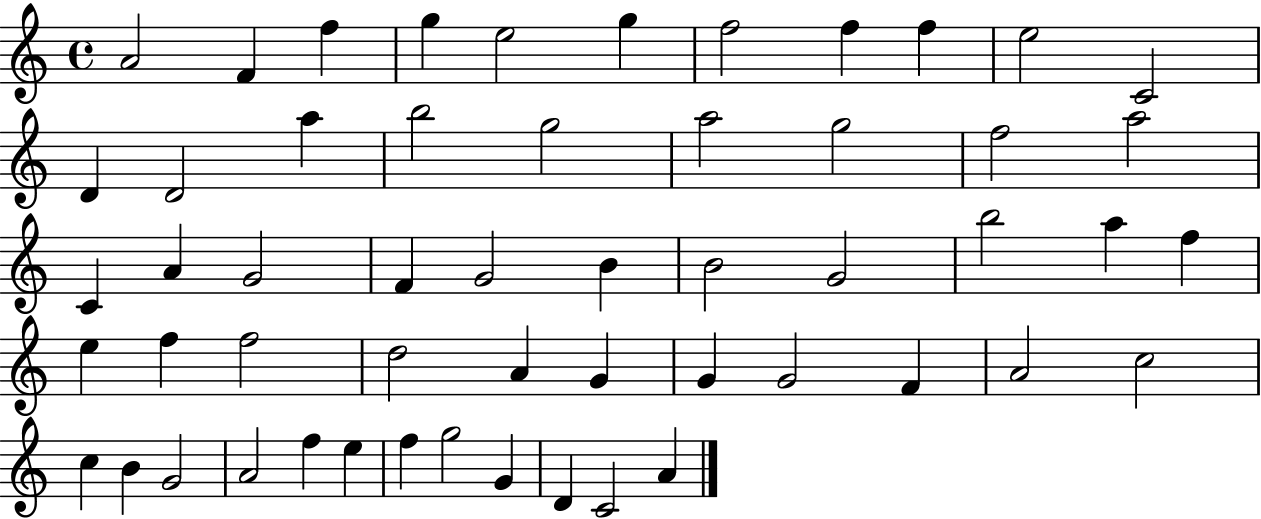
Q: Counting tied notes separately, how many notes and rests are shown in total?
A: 54